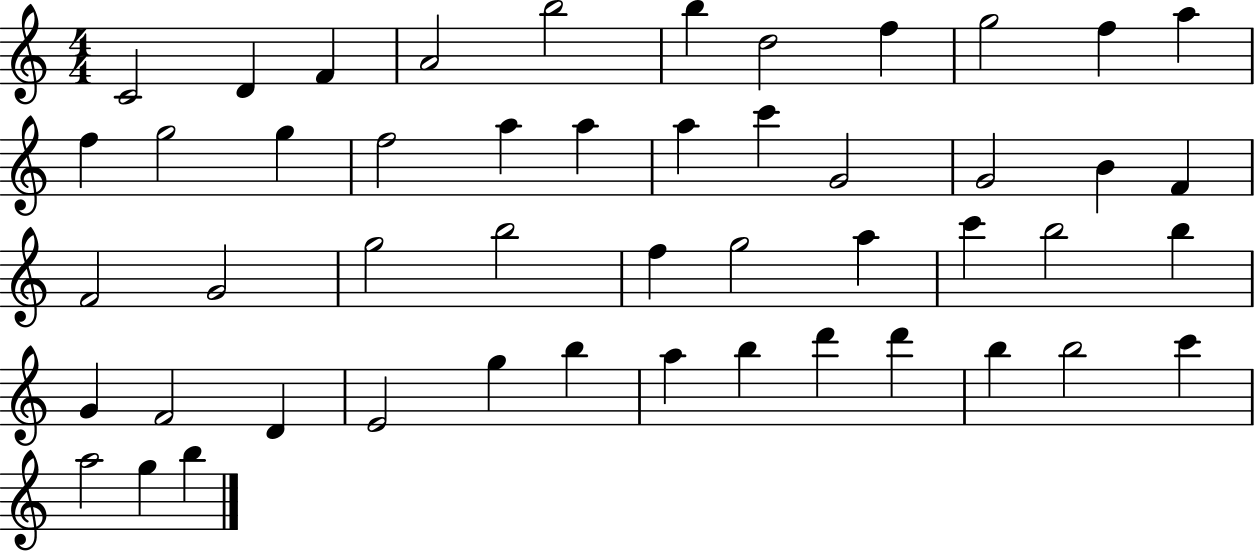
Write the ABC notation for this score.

X:1
T:
M:4/4
L:1/8
K:C
C4 D2 F2 | A4 b4 | b2 d4 f2 | g4 f2 a2 |
f2 g4 g2 | f4 a2 a2 | a2 c'2 G4 | G4 B2 F2 |
F4 G4 | g4 b4 | f2 g4 a2 | c'2 b4 b2 |
G2 F4 D2 | E4 g2 b2 | a2 b2 d'2 d'2 | b2 b4 c'2 |
a4 g2 b2 |]